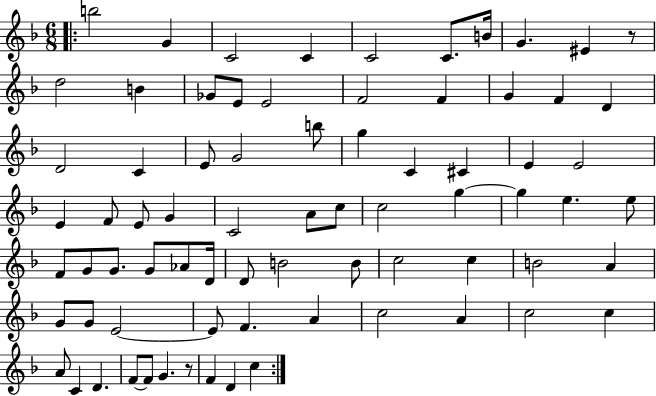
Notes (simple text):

B5/h G4/q C4/h C4/q C4/h C4/e. B4/s G4/q. E#4/q R/e D5/h B4/q Gb4/e E4/e E4/h F4/h F4/q G4/q F4/q D4/q D4/h C4/q E4/e G4/h B5/e G5/q C4/q C#4/q E4/q E4/h E4/q F4/e E4/e G4/q C4/h A4/e C5/e C5/h G5/q G5/q E5/q. E5/e F4/e G4/e G4/e. G4/e Ab4/e D4/s D4/e B4/h B4/e C5/h C5/q B4/h A4/q G4/e G4/e E4/h E4/e F4/q. A4/q C5/h A4/q C5/h C5/q A4/e C4/q D4/q. F4/e F4/e G4/q. R/e F4/q D4/q C5/q